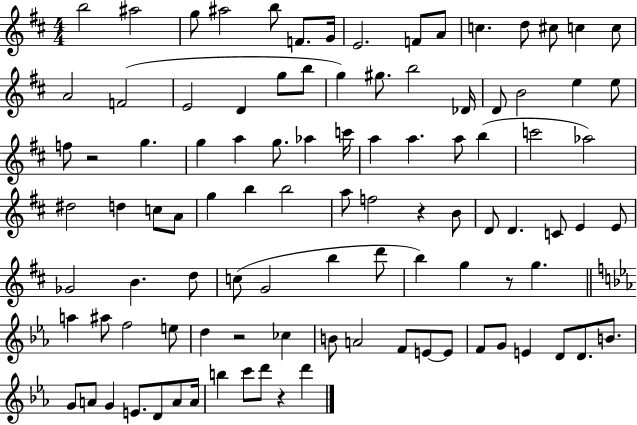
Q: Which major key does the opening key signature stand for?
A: D major